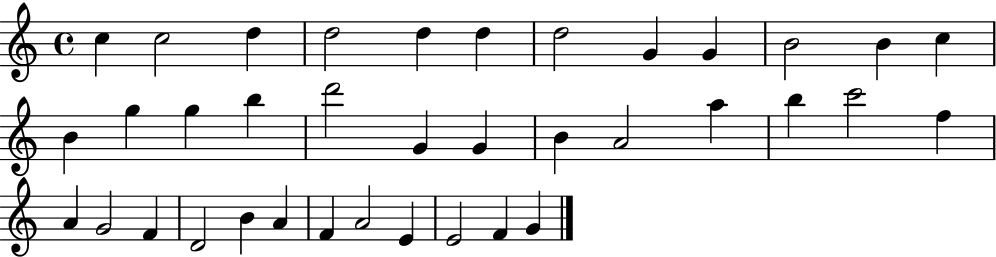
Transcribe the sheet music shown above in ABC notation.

X:1
T:
M:C
L:1/8
K:C
c2 c4 d2 | d4 d2 d2 | d4 G2 G2 | B4 B2 c2 |
B2 g2 g2 b2 | d'4 G2 G2 | B2 A4 a2 | b2 c'4 f2 |
A2 G4 F2 | D4 B2 A2 | F2 A4 E2 | E4 F2 G2 |]